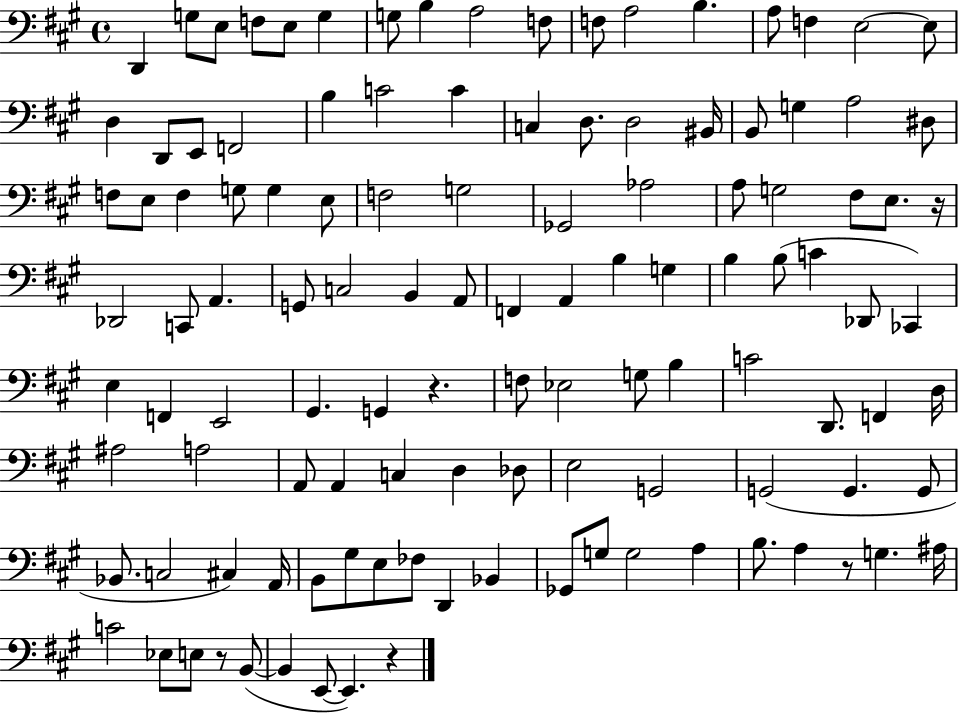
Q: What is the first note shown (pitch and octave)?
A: D2